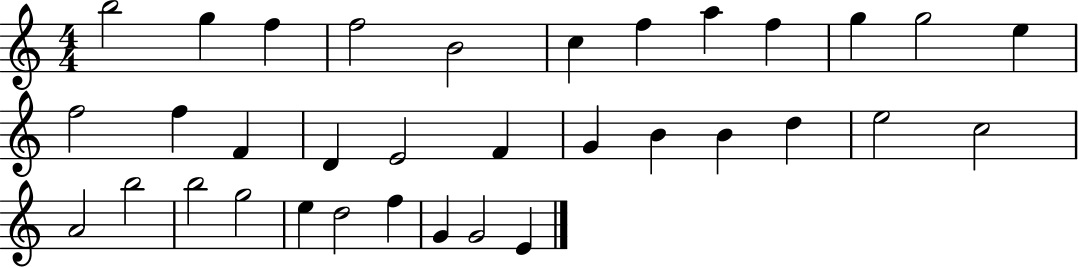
{
  \clef treble
  \numericTimeSignature
  \time 4/4
  \key c \major
  b''2 g''4 f''4 | f''2 b'2 | c''4 f''4 a''4 f''4 | g''4 g''2 e''4 | \break f''2 f''4 f'4 | d'4 e'2 f'4 | g'4 b'4 b'4 d''4 | e''2 c''2 | \break a'2 b''2 | b''2 g''2 | e''4 d''2 f''4 | g'4 g'2 e'4 | \break \bar "|."
}